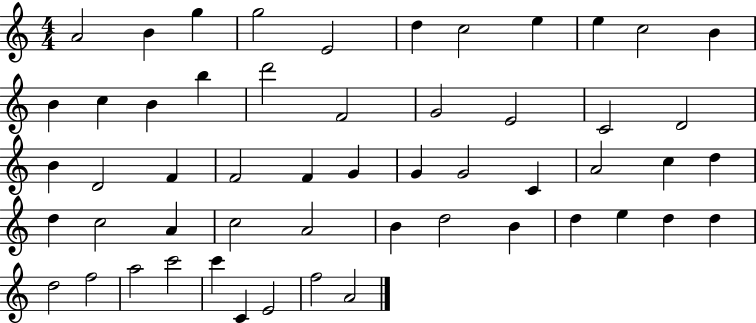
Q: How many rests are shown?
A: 0